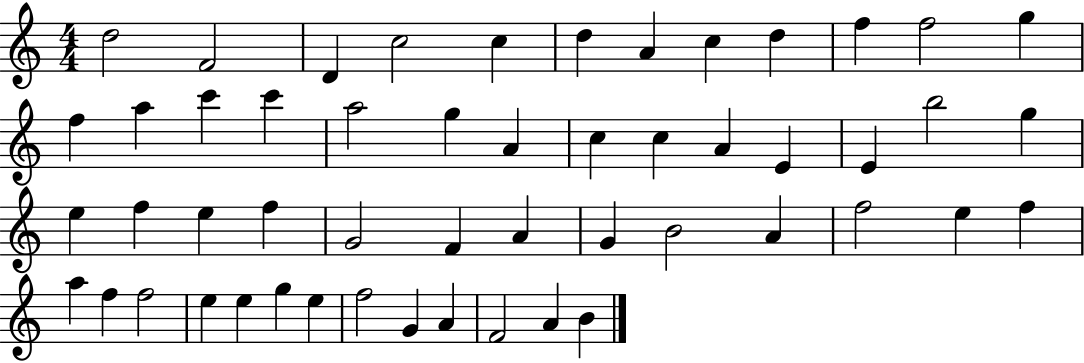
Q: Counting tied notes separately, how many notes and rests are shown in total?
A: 52